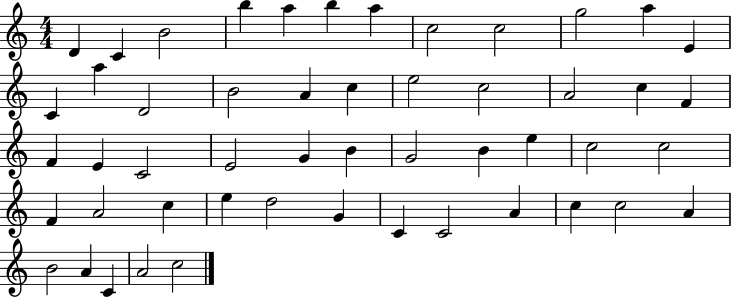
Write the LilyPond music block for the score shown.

{
  \clef treble
  \numericTimeSignature
  \time 4/4
  \key c \major
  d'4 c'4 b'2 | b''4 a''4 b''4 a''4 | c''2 c''2 | g''2 a''4 e'4 | \break c'4 a''4 d'2 | b'2 a'4 c''4 | e''2 c''2 | a'2 c''4 f'4 | \break f'4 e'4 c'2 | e'2 g'4 b'4 | g'2 b'4 e''4 | c''2 c''2 | \break f'4 a'2 c''4 | e''4 d''2 g'4 | c'4 c'2 a'4 | c''4 c''2 a'4 | \break b'2 a'4 c'4 | a'2 c''2 | \bar "|."
}